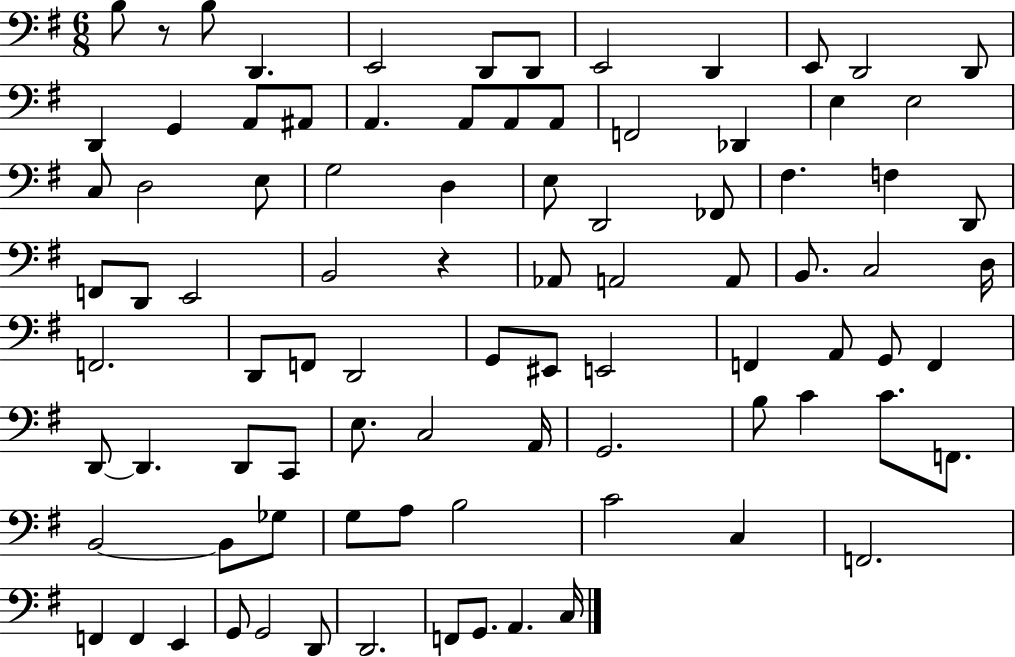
B3/e R/e B3/e D2/q. E2/h D2/e D2/e E2/h D2/q E2/e D2/h D2/e D2/q G2/q A2/e A#2/e A2/q. A2/e A2/e A2/e F2/h Db2/q E3/q E3/h C3/e D3/h E3/e G3/h D3/q E3/e D2/h Fb2/e F#3/q. F3/q D2/e F2/e D2/e E2/h B2/h R/q Ab2/e A2/h A2/e B2/e. C3/h D3/s F2/h. D2/e F2/e D2/h G2/e E#2/e E2/h F2/q A2/e G2/e F2/q D2/e D2/q. D2/e C2/e E3/e. C3/h A2/s G2/h. B3/e C4/q C4/e. F2/e. B2/h B2/e Gb3/e G3/e A3/e B3/h C4/h C3/q F2/h. F2/q F2/q E2/q G2/e G2/h D2/e D2/h. F2/e G2/e. A2/q. C3/s